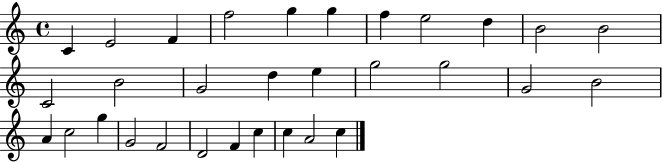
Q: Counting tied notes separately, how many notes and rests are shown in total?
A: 31